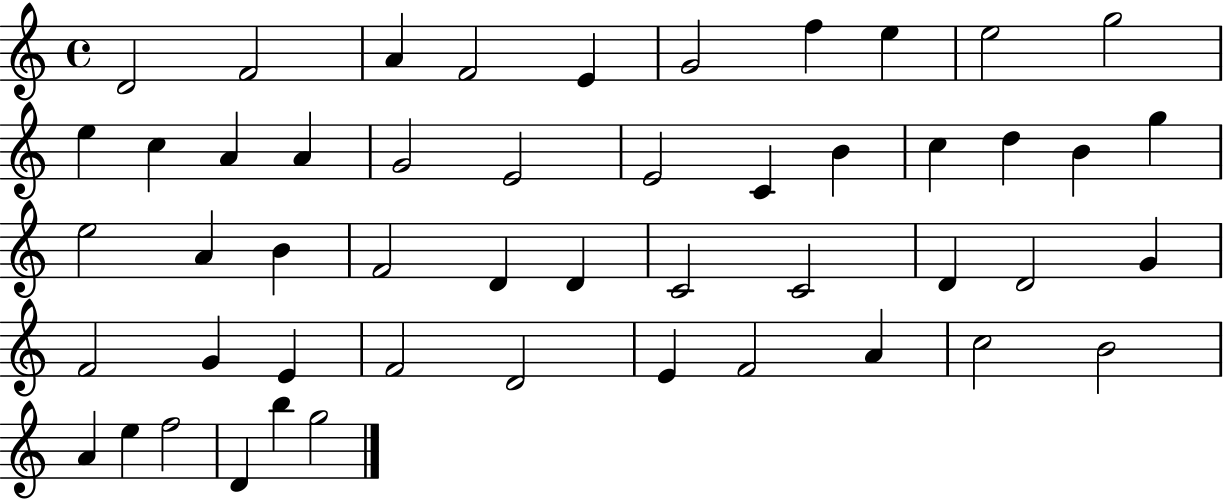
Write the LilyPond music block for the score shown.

{
  \clef treble
  \time 4/4
  \defaultTimeSignature
  \key c \major
  d'2 f'2 | a'4 f'2 e'4 | g'2 f''4 e''4 | e''2 g''2 | \break e''4 c''4 a'4 a'4 | g'2 e'2 | e'2 c'4 b'4 | c''4 d''4 b'4 g''4 | \break e''2 a'4 b'4 | f'2 d'4 d'4 | c'2 c'2 | d'4 d'2 g'4 | \break f'2 g'4 e'4 | f'2 d'2 | e'4 f'2 a'4 | c''2 b'2 | \break a'4 e''4 f''2 | d'4 b''4 g''2 | \bar "|."
}